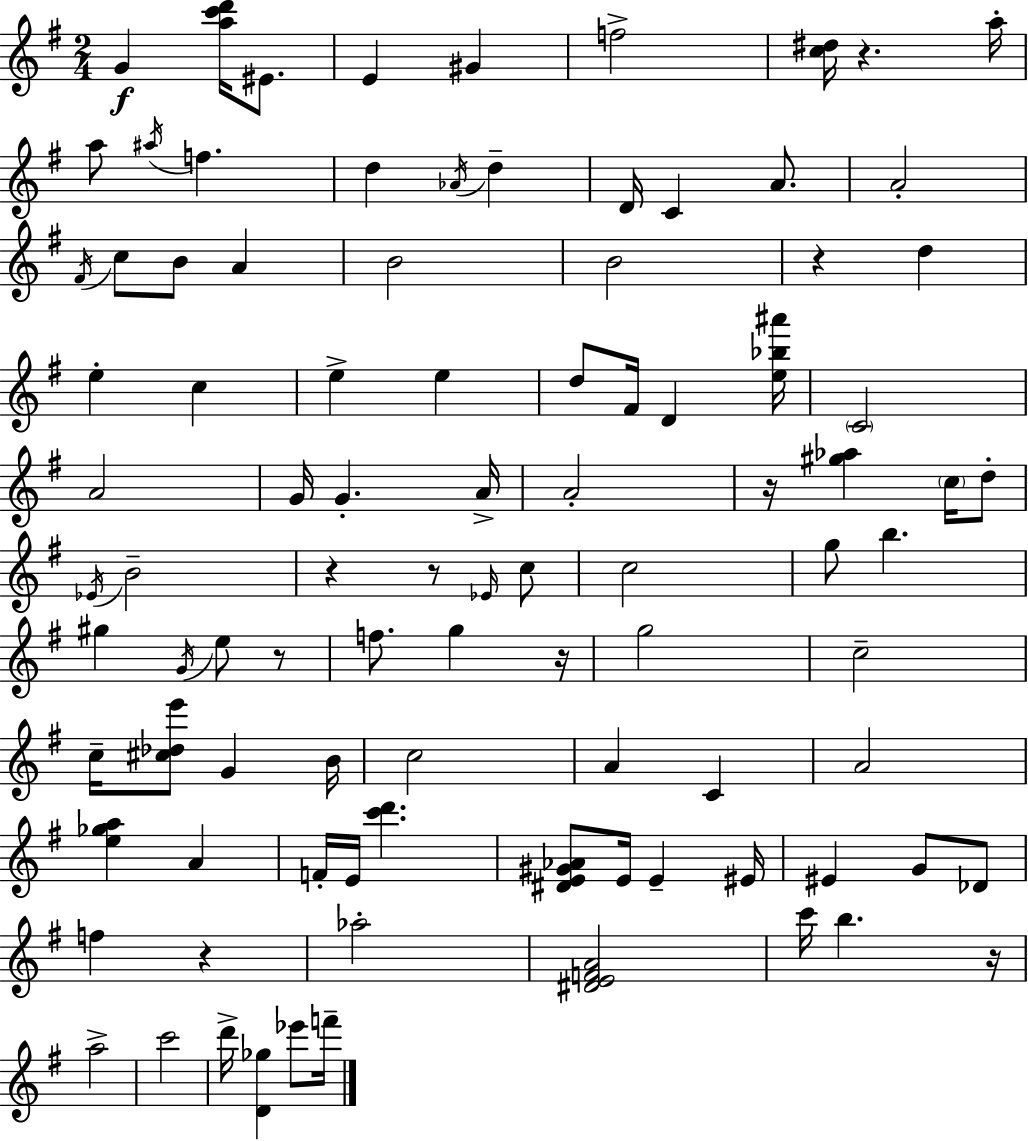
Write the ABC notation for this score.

X:1
T:
M:2/4
L:1/8
K:Em
!f!G2 [ac'd']/2 ^E3/2 | E2 ^G2 | !accent!=f4 | [c^d]/2 z3 .a/2 |
a {/^a/2} =f3 | d2 {/_A/2} !tenuto!d2 | D/2 C2 A3/2 | .A4 |
{/F/2} c B A2 | B4 | B4 | z2 d2 |
.e2 c2 | !accent!e2 e2 | d F/2 D2 [e_b^a']/2 | C4 |
A4 | G/2 .G3 !accent!A/2 | .A4 | z/2 [^g_a]2 c/2 .d |
{/_E/2} !tenuto!B4 | z2 z {_E/2} c | c4 | g b3 |
^g2 {/=G/2} e z | =f3/2 g2 z/2 | g4 | !tenuto!c4 |
!tenuto!c/2 [^c_de'] G2 B/2 | c4 | A2 C2 | A4 |
[e_ga]2 A2 | .=F/2 E/2 [c'd']3 | [^DE^G_A] E/2 !tenuto!E2 ^E/2 | ^E2 G _D |
=f2 z2 | ._a4 | [^DE=FA]4 | c'/2 b3 z/2 |
!accent!a4 | c'4 | !accent!d'/2 [D_g]2 _e' !tenuto!=f'/2 |]